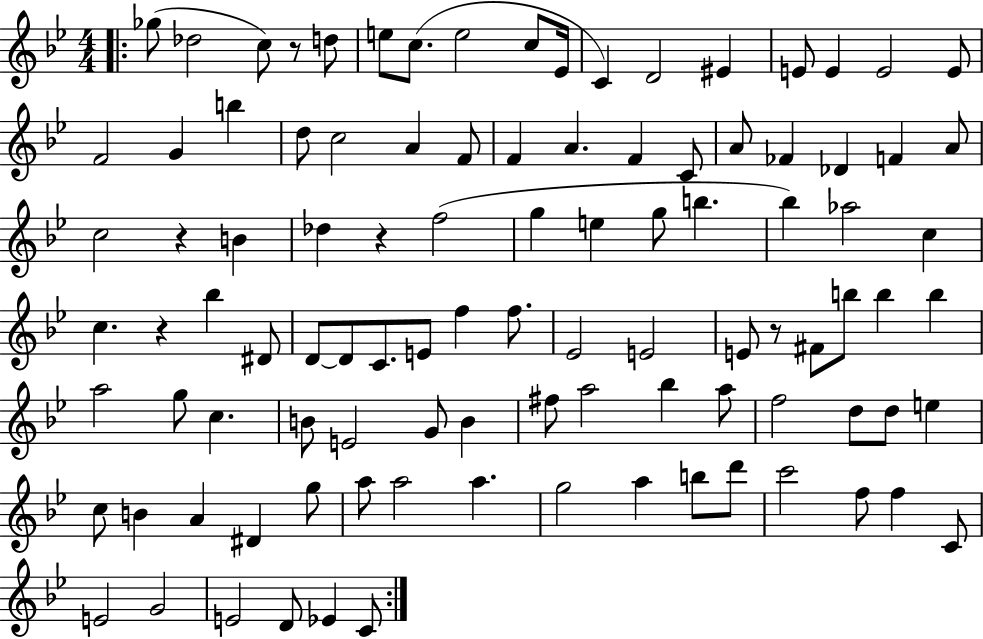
Gb5/e Db5/h C5/e R/e D5/e E5/e C5/e. E5/h C5/e Eb4/s C4/q D4/h E#4/q E4/e E4/q E4/h E4/e F4/h G4/q B5/q D5/e C5/h A4/q F4/e F4/q A4/q. F4/q C4/e A4/e Fb4/q Db4/q F4/q A4/e C5/h R/q B4/q Db5/q R/q F5/h G5/q E5/q G5/e B5/q. Bb5/q Ab5/h C5/q C5/q. R/q Bb5/q D#4/e D4/e D4/e C4/e. E4/e F5/q F5/e. Eb4/h E4/h E4/e R/e F#4/e B5/e B5/q B5/q A5/h G5/e C5/q. B4/e E4/h G4/e B4/q F#5/e A5/h Bb5/q A5/e F5/h D5/e D5/e E5/q C5/e B4/q A4/q D#4/q G5/e A5/e A5/h A5/q. G5/h A5/q B5/e D6/e C6/h F5/e F5/q C4/e E4/h G4/h E4/h D4/e Eb4/q C4/e